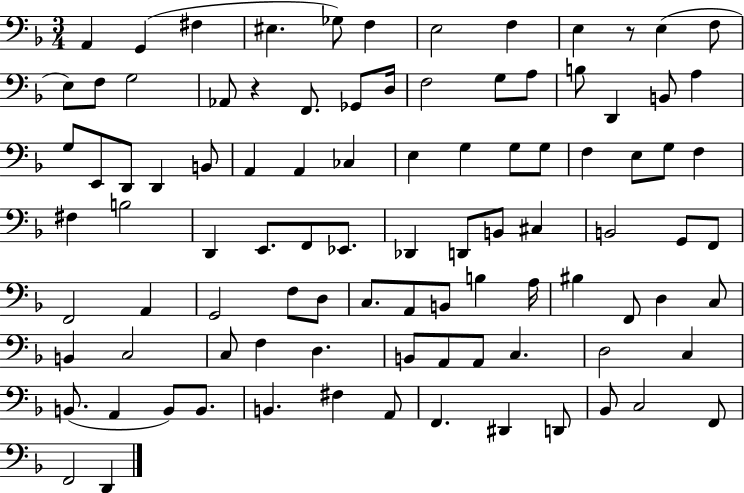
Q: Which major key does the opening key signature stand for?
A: F major